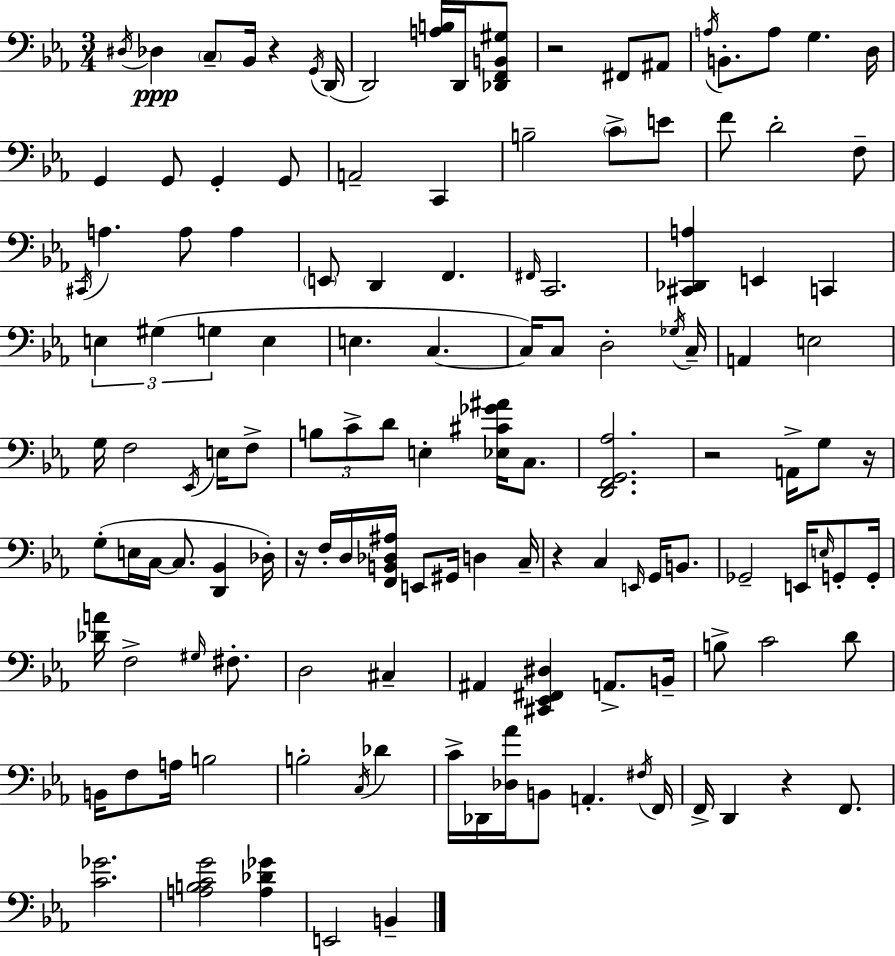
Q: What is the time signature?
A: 3/4